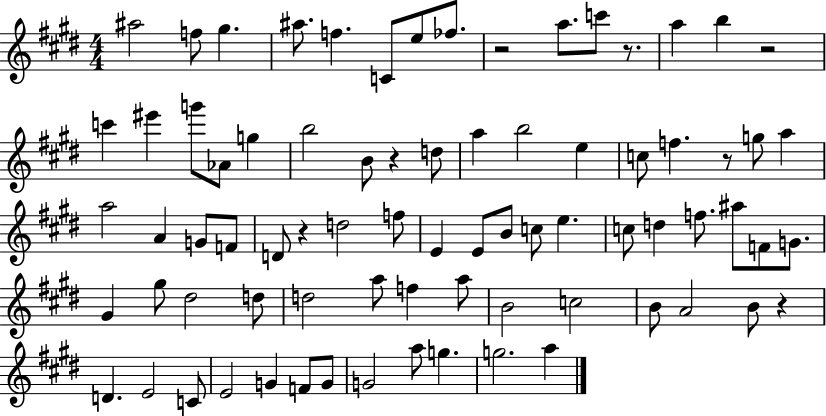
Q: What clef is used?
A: treble